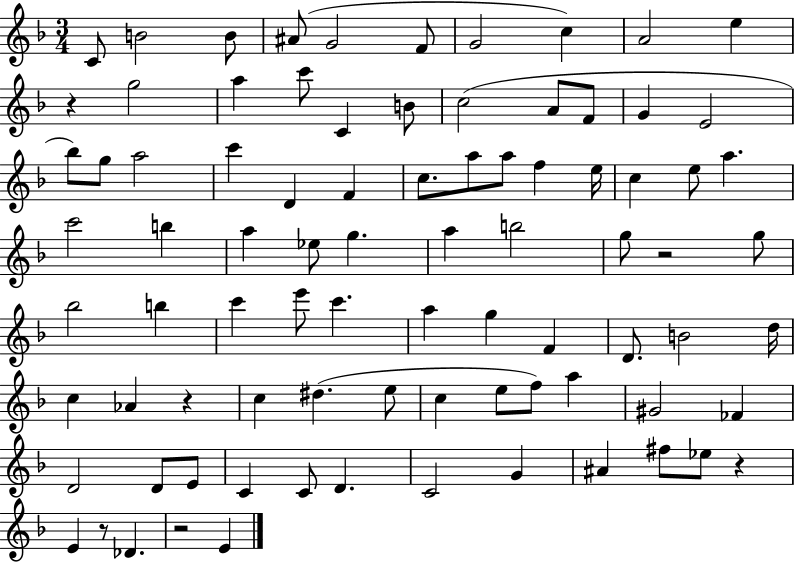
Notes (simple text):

C4/e B4/h B4/e A#4/e G4/h F4/e G4/h C5/q A4/h E5/q R/q G5/h A5/q C6/e C4/q B4/e C5/h A4/e F4/e G4/q E4/h Bb5/e G5/e A5/h C6/q D4/q F4/q C5/e. A5/e A5/e F5/q E5/s C5/q E5/e A5/q. C6/h B5/q A5/q Eb5/e G5/q. A5/q B5/h G5/e R/h G5/e Bb5/h B5/q C6/q E6/e C6/q. A5/q G5/q F4/q D4/e. B4/h D5/s C5/q Ab4/q R/q C5/q D#5/q. E5/e C5/q E5/e F5/e A5/q G#4/h Fb4/q D4/h D4/e E4/e C4/q C4/e D4/q. C4/h G4/q A#4/q F#5/e Eb5/e R/q E4/q R/e Db4/q. R/h E4/q